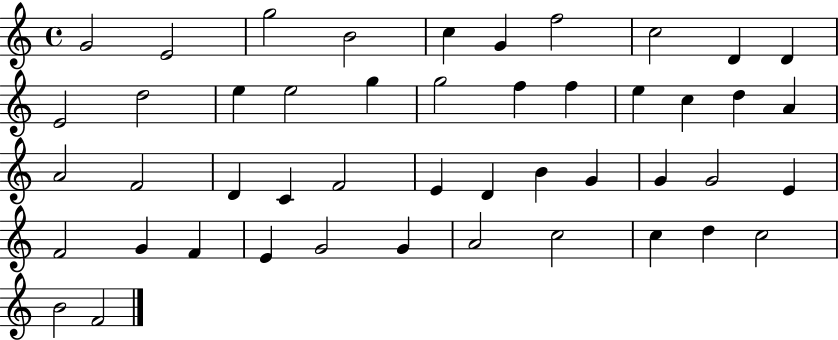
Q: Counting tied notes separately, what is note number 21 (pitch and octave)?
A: D5